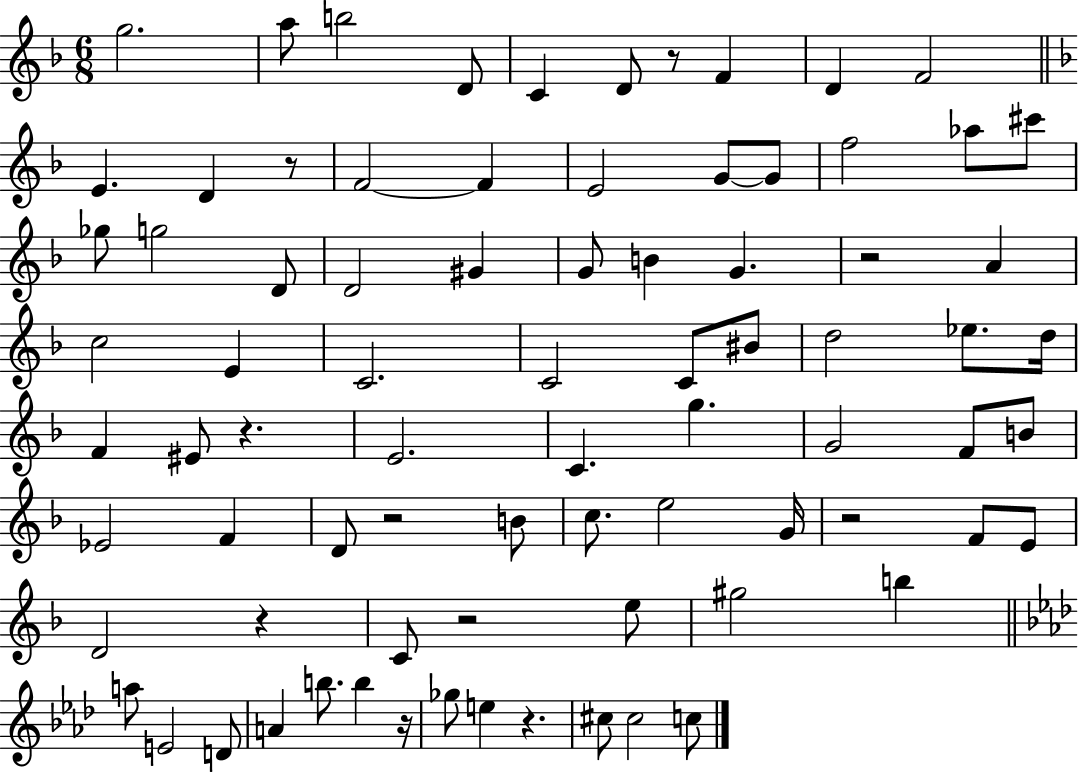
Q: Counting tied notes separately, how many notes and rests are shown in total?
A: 80